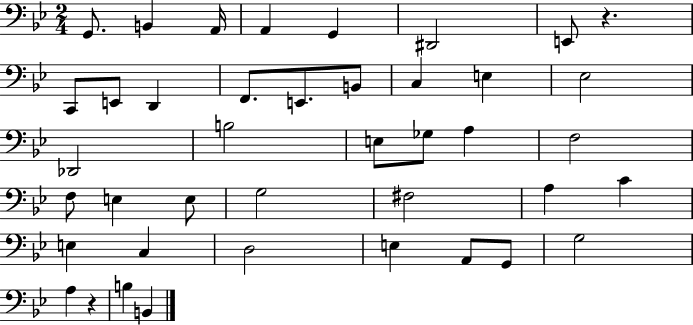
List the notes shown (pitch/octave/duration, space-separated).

G2/e. B2/q A2/s A2/q G2/q D#2/h E2/e R/q. C2/e E2/e D2/q F2/e. E2/e. B2/e C3/q E3/q Eb3/h Db2/h B3/h E3/e Gb3/e A3/q F3/h F3/e E3/q E3/e G3/h F#3/h A3/q C4/q E3/q C3/q D3/h E3/q A2/e G2/e G3/h A3/q R/q B3/q B2/q